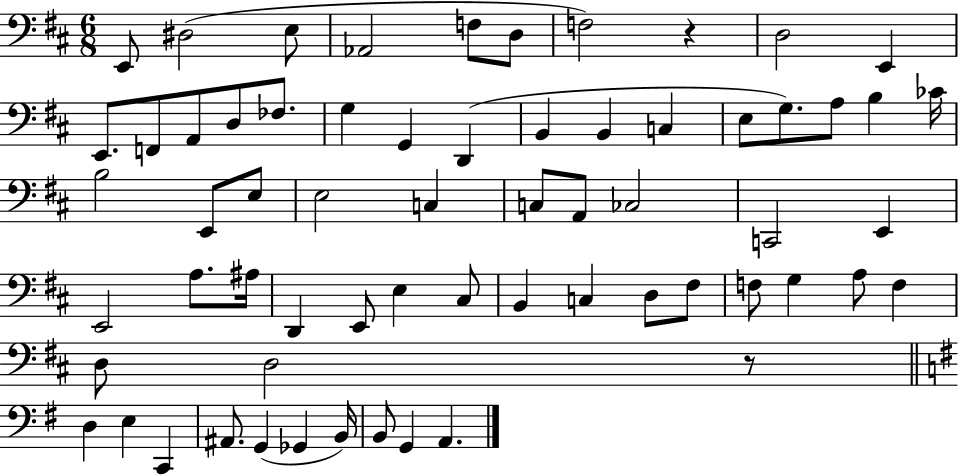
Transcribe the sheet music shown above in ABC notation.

X:1
T:
M:6/8
L:1/8
K:D clef=bass
E,, (^D,4 E, | _A,,4 =F, D, | =F,4) z2 | D,4 E,,2 |
E,,3/2 =F,, A,, D, _F,3/2 | G,2 G,,2 (D,,2 | B,,2 B,,2 =C,2 | E, G,3/2) A, B,2 _C/2 |
B,4 E,, E, | E,4 =C,2 | =C, A,, _C,4 | =C,,4 E,,2 |
E,,4 A,3/2 ^A,/2 | D,,2 E,, E,2 C, | B,,2 =C,2 D, F, | =F, G,2 A, =F,2 |
D, D,4 z ||
K:G clef=bass
D,2 E,2 C,,2 | ^A,,3/2 (G,,2 _G,,2 B,,/2) | B,, G,,2 A,,3 |]